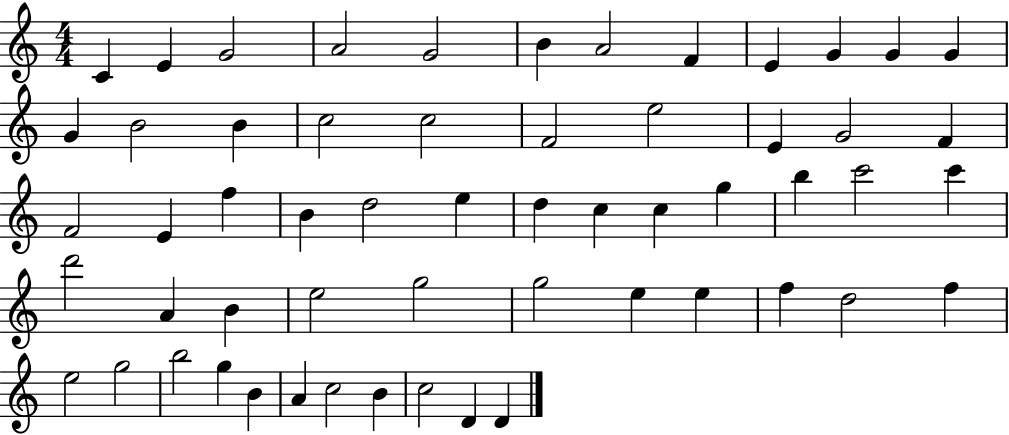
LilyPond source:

{
  \clef treble
  \numericTimeSignature
  \time 4/4
  \key c \major
  c'4 e'4 g'2 | a'2 g'2 | b'4 a'2 f'4 | e'4 g'4 g'4 g'4 | \break g'4 b'2 b'4 | c''2 c''2 | f'2 e''2 | e'4 g'2 f'4 | \break f'2 e'4 f''4 | b'4 d''2 e''4 | d''4 c''4 c''4 g''4 | b''4 c'''2 c'''4 | \break d'''2 a'4 b'4 | e''2 g''2 | g''2 e''4 e''4 | f''4 d''2 f''4 | \break e''2 g''2 | b''2 g''4 b'4 | a'4 c''2 b'4 | c''2 d'4 d'4 | \break \bar "|."
}